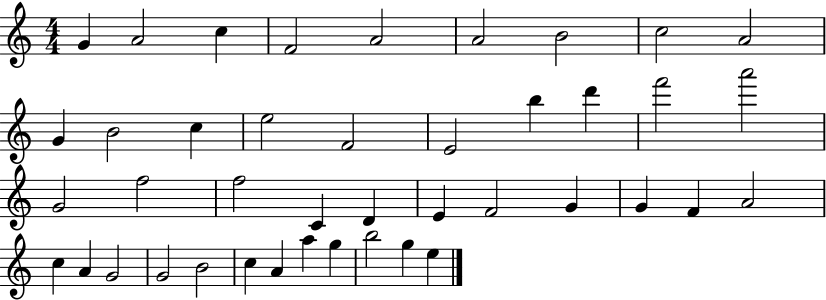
{
  \clef treble
  \numericTimeSignature
  \time 4/4
  \key c \major
  g'4 a'2 c''4 | f'2 a'2 | a'2 b'2 | c''2 a'2 | \break g'4 b'2 c''4 | e''2 f'2 | e'2 b''4 d'''4 | f'''2 a'''2 | \break g'2 f''2 | f''2 c'4 d'4 | e'4 f'2 g'4 | g'4 f'4 a'2 | \break c''4 a'4 g'2 | g'2 b'2 | c''4 a'4 a''4 g''4 | b''2 g''4 e''4 | \break \bar "|."
}